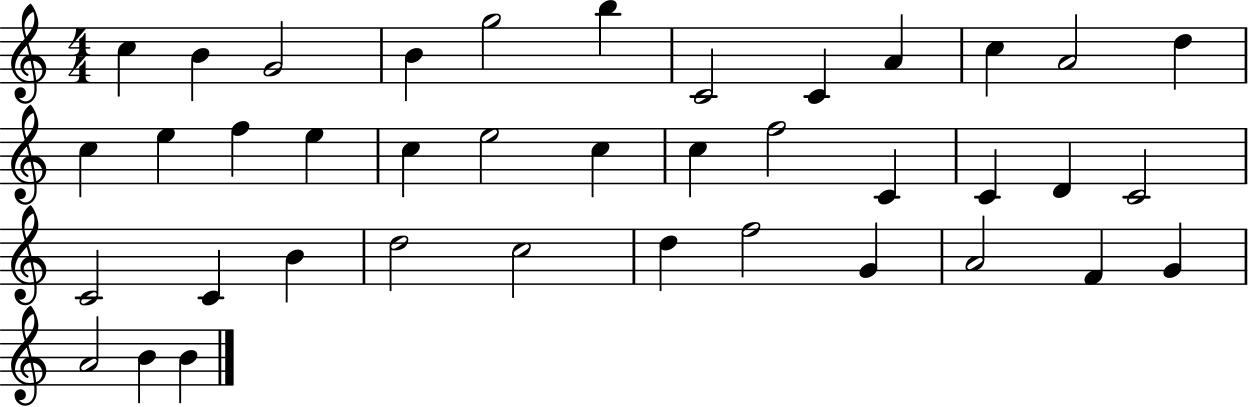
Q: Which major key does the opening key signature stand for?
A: C major